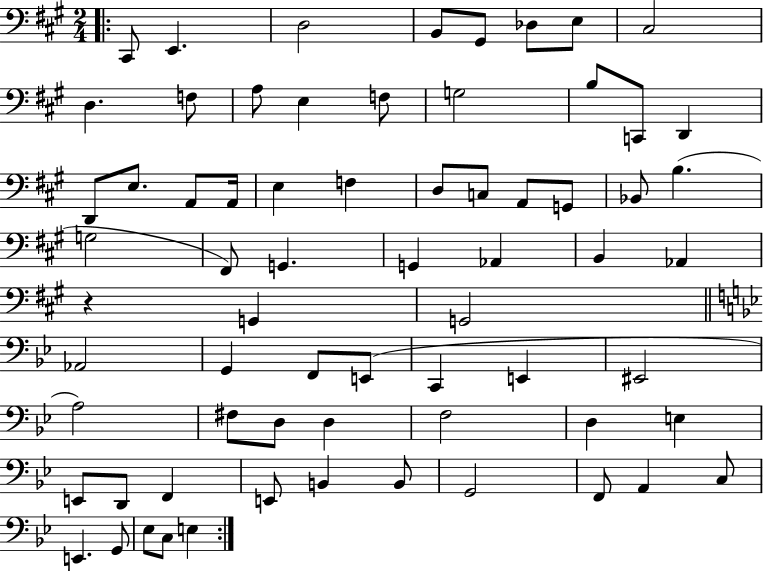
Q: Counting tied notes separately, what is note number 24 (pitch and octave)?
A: D3